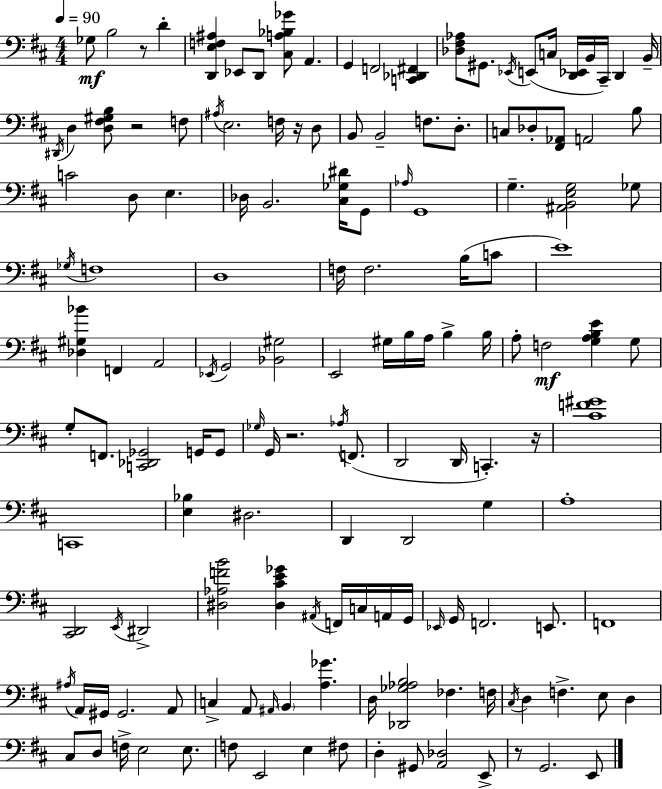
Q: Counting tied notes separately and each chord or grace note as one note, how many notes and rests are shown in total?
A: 149